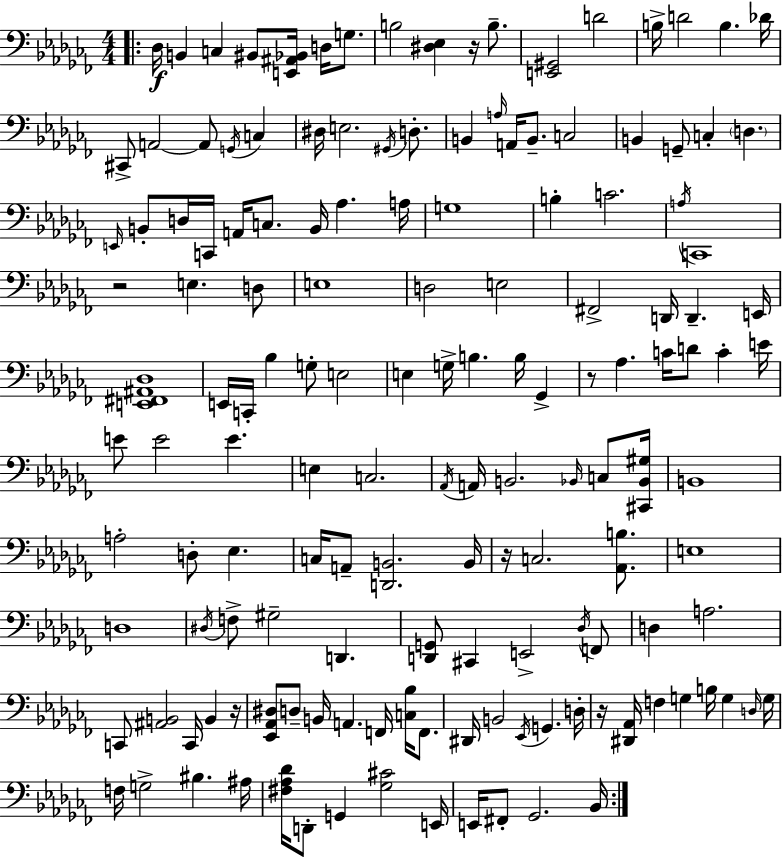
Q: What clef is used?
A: bass